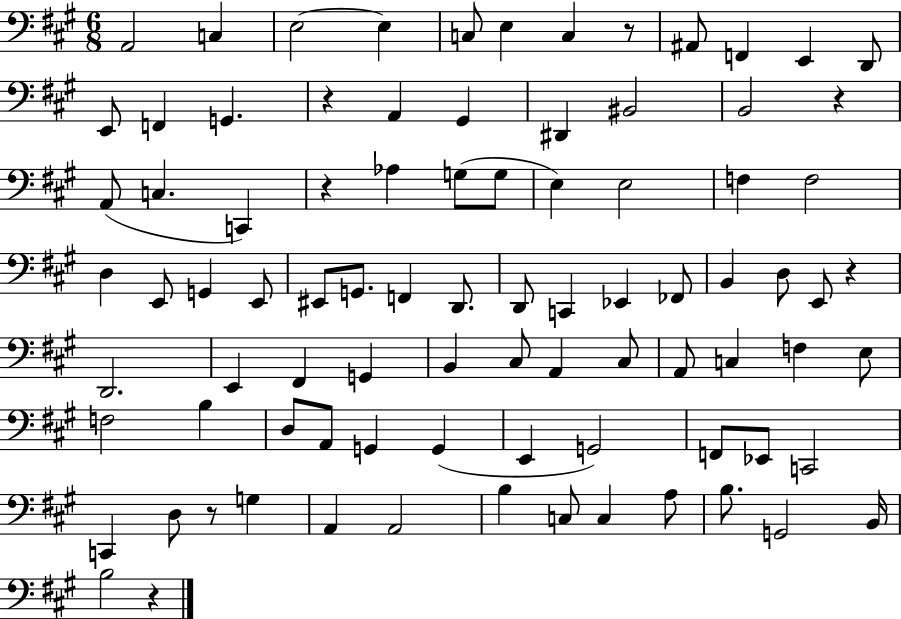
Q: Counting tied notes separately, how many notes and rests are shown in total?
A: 87